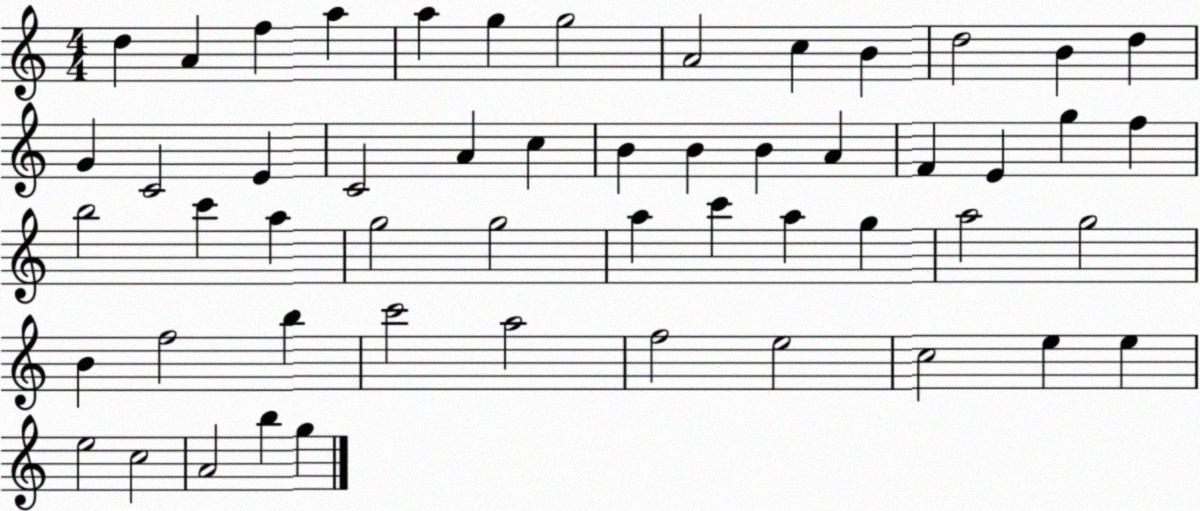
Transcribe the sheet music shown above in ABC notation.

X:1
T:
M:4/4
L:1/8
K:C
d2 A2 f2 a2 | a2 g2 g4 | A4 c2 B2 | d4 B2 d2 |
G2 C4 E2 | C4 A2 c2 | B2 B2 B2 A2 | F2 E2 g2 f2 |
b4 c'2 a2 | g4 g4 | a2 c'2 a2 g2 | a4 g4 |
B2 f4 b2 | c'4 a4 | f4 e4 | c4 e2 e2 |
e4 c4 | A4 b2 g2 |]